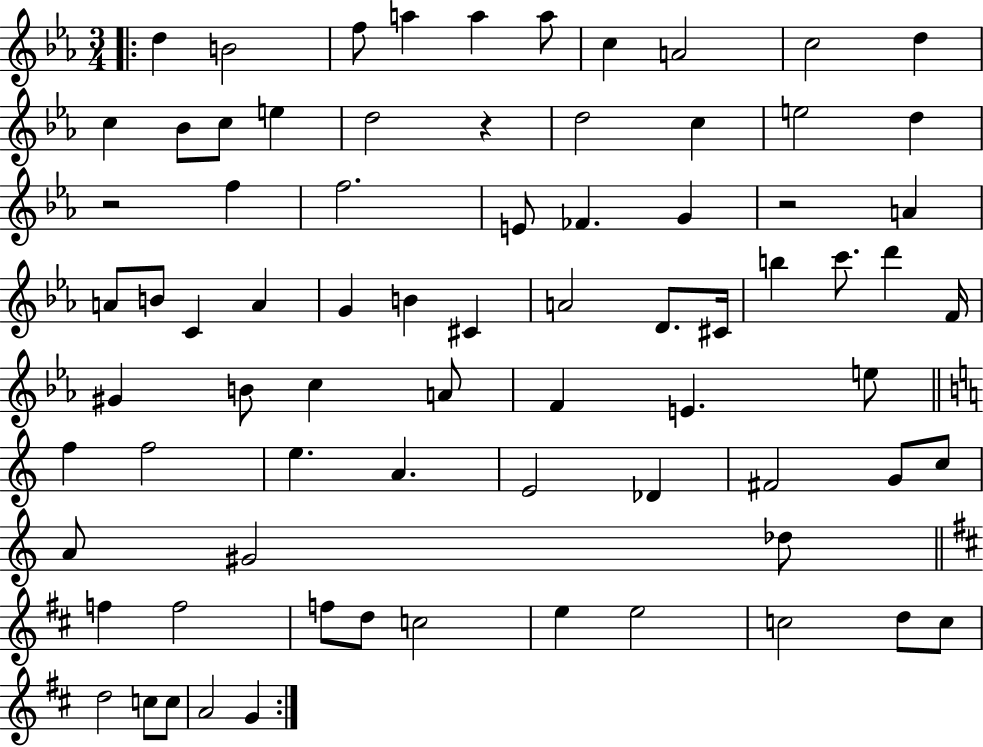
X:1
T:
M:3/4
L:1/8
K:Eb
|: d2 =B4 | f =a2 =a2 =a | c2 =A4 | c4 d2 |
c2 B c =e2 | d4 z2 | d4 c2 | =e4 d2 |
z4 f2 | f6 | =E _F3 G2 | z4 =A2 |
=A =B C2 =A2 | G2 =B2 ^C2 | =A4 D3/2 ^C/2 | =b2 c'3/2 d'2 F/2 |
^G2 =B c2 =A | F2 =E3 =e ||
K:Am
f2 f4 | e3 A3 | E4 _D2 | ^F4 G c |
A ^G4 _d ||
K:D
=f2 =f4 | =f d =c4 | e2 e4 | =c4 d =c |
d4 =c =c | A4 G2 :|